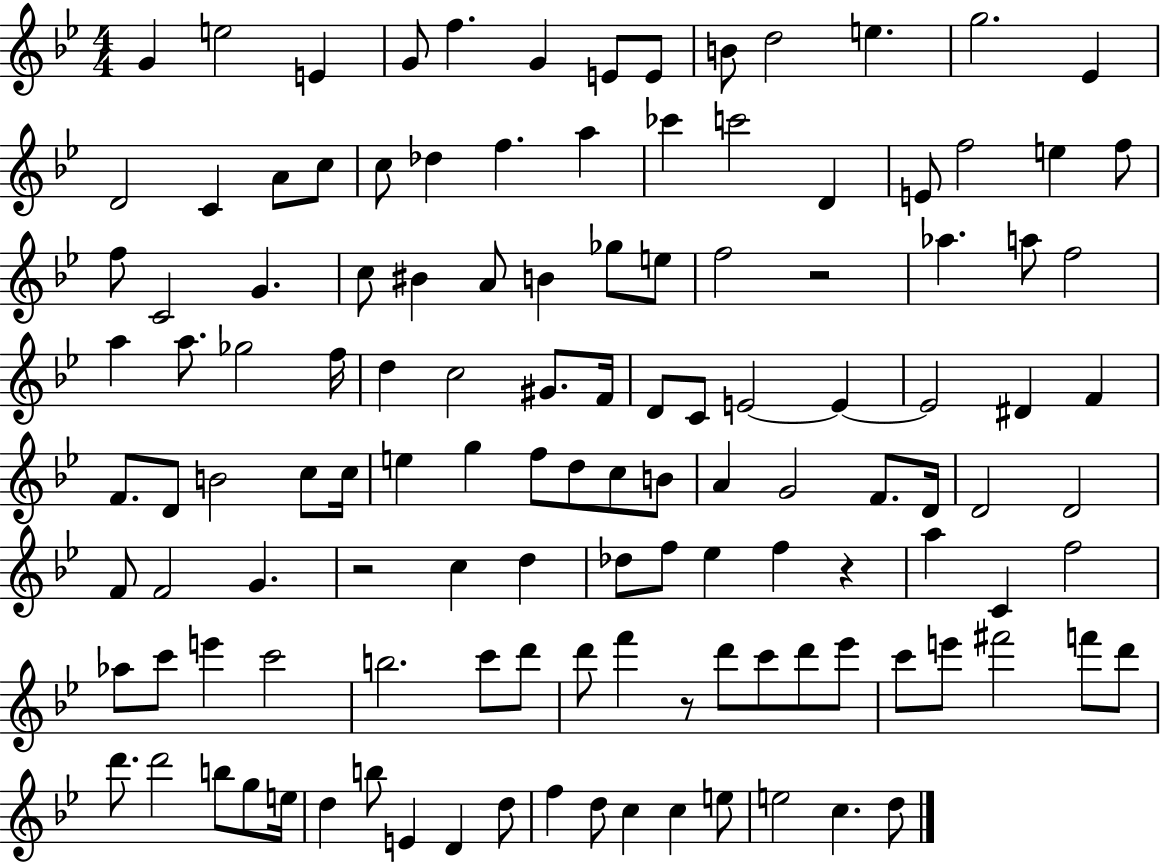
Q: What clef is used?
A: treble